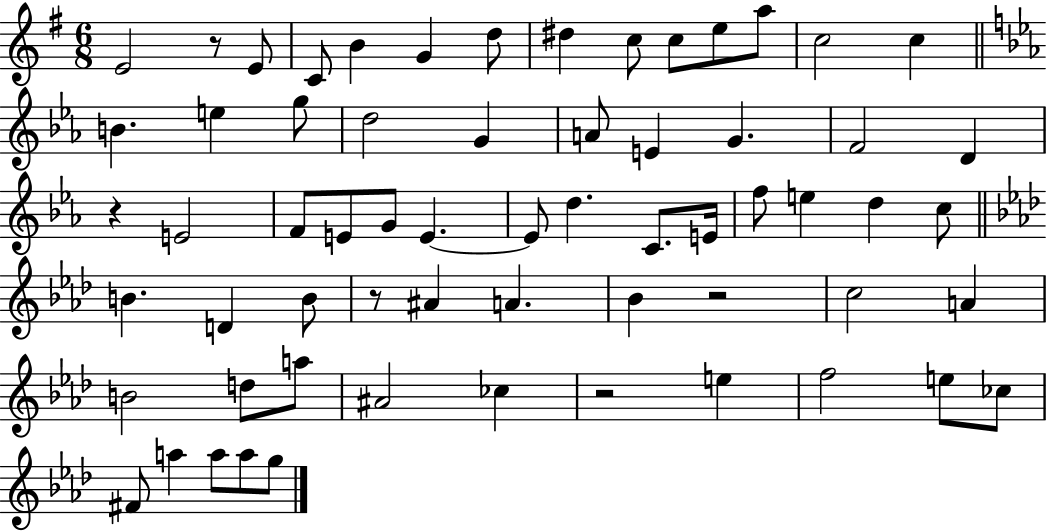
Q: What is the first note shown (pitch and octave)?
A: E4